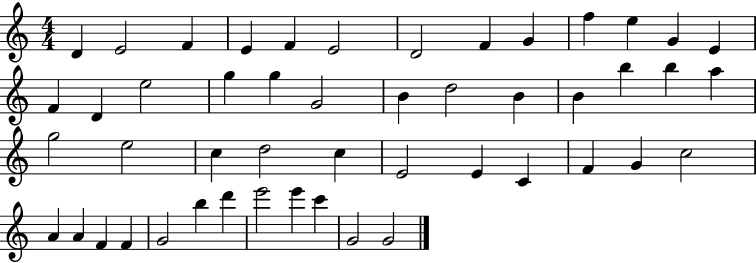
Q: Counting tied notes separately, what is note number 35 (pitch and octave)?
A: F4